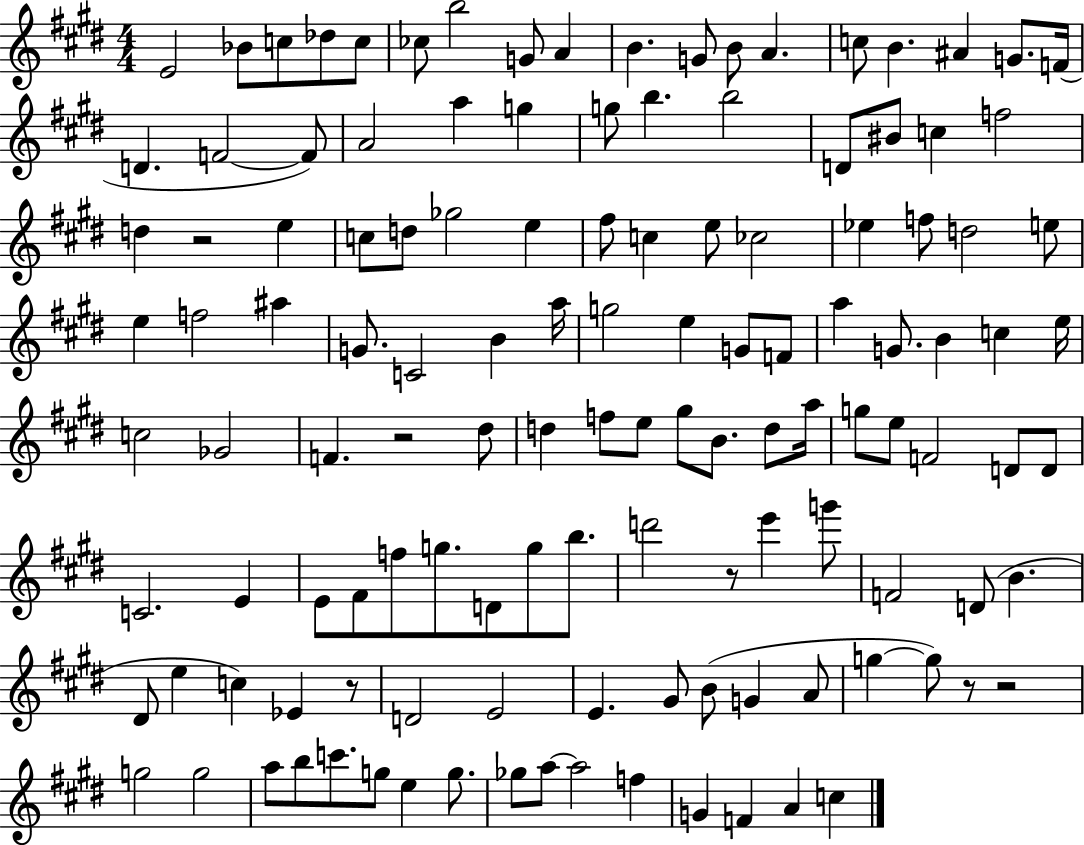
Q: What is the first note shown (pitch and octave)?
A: E4